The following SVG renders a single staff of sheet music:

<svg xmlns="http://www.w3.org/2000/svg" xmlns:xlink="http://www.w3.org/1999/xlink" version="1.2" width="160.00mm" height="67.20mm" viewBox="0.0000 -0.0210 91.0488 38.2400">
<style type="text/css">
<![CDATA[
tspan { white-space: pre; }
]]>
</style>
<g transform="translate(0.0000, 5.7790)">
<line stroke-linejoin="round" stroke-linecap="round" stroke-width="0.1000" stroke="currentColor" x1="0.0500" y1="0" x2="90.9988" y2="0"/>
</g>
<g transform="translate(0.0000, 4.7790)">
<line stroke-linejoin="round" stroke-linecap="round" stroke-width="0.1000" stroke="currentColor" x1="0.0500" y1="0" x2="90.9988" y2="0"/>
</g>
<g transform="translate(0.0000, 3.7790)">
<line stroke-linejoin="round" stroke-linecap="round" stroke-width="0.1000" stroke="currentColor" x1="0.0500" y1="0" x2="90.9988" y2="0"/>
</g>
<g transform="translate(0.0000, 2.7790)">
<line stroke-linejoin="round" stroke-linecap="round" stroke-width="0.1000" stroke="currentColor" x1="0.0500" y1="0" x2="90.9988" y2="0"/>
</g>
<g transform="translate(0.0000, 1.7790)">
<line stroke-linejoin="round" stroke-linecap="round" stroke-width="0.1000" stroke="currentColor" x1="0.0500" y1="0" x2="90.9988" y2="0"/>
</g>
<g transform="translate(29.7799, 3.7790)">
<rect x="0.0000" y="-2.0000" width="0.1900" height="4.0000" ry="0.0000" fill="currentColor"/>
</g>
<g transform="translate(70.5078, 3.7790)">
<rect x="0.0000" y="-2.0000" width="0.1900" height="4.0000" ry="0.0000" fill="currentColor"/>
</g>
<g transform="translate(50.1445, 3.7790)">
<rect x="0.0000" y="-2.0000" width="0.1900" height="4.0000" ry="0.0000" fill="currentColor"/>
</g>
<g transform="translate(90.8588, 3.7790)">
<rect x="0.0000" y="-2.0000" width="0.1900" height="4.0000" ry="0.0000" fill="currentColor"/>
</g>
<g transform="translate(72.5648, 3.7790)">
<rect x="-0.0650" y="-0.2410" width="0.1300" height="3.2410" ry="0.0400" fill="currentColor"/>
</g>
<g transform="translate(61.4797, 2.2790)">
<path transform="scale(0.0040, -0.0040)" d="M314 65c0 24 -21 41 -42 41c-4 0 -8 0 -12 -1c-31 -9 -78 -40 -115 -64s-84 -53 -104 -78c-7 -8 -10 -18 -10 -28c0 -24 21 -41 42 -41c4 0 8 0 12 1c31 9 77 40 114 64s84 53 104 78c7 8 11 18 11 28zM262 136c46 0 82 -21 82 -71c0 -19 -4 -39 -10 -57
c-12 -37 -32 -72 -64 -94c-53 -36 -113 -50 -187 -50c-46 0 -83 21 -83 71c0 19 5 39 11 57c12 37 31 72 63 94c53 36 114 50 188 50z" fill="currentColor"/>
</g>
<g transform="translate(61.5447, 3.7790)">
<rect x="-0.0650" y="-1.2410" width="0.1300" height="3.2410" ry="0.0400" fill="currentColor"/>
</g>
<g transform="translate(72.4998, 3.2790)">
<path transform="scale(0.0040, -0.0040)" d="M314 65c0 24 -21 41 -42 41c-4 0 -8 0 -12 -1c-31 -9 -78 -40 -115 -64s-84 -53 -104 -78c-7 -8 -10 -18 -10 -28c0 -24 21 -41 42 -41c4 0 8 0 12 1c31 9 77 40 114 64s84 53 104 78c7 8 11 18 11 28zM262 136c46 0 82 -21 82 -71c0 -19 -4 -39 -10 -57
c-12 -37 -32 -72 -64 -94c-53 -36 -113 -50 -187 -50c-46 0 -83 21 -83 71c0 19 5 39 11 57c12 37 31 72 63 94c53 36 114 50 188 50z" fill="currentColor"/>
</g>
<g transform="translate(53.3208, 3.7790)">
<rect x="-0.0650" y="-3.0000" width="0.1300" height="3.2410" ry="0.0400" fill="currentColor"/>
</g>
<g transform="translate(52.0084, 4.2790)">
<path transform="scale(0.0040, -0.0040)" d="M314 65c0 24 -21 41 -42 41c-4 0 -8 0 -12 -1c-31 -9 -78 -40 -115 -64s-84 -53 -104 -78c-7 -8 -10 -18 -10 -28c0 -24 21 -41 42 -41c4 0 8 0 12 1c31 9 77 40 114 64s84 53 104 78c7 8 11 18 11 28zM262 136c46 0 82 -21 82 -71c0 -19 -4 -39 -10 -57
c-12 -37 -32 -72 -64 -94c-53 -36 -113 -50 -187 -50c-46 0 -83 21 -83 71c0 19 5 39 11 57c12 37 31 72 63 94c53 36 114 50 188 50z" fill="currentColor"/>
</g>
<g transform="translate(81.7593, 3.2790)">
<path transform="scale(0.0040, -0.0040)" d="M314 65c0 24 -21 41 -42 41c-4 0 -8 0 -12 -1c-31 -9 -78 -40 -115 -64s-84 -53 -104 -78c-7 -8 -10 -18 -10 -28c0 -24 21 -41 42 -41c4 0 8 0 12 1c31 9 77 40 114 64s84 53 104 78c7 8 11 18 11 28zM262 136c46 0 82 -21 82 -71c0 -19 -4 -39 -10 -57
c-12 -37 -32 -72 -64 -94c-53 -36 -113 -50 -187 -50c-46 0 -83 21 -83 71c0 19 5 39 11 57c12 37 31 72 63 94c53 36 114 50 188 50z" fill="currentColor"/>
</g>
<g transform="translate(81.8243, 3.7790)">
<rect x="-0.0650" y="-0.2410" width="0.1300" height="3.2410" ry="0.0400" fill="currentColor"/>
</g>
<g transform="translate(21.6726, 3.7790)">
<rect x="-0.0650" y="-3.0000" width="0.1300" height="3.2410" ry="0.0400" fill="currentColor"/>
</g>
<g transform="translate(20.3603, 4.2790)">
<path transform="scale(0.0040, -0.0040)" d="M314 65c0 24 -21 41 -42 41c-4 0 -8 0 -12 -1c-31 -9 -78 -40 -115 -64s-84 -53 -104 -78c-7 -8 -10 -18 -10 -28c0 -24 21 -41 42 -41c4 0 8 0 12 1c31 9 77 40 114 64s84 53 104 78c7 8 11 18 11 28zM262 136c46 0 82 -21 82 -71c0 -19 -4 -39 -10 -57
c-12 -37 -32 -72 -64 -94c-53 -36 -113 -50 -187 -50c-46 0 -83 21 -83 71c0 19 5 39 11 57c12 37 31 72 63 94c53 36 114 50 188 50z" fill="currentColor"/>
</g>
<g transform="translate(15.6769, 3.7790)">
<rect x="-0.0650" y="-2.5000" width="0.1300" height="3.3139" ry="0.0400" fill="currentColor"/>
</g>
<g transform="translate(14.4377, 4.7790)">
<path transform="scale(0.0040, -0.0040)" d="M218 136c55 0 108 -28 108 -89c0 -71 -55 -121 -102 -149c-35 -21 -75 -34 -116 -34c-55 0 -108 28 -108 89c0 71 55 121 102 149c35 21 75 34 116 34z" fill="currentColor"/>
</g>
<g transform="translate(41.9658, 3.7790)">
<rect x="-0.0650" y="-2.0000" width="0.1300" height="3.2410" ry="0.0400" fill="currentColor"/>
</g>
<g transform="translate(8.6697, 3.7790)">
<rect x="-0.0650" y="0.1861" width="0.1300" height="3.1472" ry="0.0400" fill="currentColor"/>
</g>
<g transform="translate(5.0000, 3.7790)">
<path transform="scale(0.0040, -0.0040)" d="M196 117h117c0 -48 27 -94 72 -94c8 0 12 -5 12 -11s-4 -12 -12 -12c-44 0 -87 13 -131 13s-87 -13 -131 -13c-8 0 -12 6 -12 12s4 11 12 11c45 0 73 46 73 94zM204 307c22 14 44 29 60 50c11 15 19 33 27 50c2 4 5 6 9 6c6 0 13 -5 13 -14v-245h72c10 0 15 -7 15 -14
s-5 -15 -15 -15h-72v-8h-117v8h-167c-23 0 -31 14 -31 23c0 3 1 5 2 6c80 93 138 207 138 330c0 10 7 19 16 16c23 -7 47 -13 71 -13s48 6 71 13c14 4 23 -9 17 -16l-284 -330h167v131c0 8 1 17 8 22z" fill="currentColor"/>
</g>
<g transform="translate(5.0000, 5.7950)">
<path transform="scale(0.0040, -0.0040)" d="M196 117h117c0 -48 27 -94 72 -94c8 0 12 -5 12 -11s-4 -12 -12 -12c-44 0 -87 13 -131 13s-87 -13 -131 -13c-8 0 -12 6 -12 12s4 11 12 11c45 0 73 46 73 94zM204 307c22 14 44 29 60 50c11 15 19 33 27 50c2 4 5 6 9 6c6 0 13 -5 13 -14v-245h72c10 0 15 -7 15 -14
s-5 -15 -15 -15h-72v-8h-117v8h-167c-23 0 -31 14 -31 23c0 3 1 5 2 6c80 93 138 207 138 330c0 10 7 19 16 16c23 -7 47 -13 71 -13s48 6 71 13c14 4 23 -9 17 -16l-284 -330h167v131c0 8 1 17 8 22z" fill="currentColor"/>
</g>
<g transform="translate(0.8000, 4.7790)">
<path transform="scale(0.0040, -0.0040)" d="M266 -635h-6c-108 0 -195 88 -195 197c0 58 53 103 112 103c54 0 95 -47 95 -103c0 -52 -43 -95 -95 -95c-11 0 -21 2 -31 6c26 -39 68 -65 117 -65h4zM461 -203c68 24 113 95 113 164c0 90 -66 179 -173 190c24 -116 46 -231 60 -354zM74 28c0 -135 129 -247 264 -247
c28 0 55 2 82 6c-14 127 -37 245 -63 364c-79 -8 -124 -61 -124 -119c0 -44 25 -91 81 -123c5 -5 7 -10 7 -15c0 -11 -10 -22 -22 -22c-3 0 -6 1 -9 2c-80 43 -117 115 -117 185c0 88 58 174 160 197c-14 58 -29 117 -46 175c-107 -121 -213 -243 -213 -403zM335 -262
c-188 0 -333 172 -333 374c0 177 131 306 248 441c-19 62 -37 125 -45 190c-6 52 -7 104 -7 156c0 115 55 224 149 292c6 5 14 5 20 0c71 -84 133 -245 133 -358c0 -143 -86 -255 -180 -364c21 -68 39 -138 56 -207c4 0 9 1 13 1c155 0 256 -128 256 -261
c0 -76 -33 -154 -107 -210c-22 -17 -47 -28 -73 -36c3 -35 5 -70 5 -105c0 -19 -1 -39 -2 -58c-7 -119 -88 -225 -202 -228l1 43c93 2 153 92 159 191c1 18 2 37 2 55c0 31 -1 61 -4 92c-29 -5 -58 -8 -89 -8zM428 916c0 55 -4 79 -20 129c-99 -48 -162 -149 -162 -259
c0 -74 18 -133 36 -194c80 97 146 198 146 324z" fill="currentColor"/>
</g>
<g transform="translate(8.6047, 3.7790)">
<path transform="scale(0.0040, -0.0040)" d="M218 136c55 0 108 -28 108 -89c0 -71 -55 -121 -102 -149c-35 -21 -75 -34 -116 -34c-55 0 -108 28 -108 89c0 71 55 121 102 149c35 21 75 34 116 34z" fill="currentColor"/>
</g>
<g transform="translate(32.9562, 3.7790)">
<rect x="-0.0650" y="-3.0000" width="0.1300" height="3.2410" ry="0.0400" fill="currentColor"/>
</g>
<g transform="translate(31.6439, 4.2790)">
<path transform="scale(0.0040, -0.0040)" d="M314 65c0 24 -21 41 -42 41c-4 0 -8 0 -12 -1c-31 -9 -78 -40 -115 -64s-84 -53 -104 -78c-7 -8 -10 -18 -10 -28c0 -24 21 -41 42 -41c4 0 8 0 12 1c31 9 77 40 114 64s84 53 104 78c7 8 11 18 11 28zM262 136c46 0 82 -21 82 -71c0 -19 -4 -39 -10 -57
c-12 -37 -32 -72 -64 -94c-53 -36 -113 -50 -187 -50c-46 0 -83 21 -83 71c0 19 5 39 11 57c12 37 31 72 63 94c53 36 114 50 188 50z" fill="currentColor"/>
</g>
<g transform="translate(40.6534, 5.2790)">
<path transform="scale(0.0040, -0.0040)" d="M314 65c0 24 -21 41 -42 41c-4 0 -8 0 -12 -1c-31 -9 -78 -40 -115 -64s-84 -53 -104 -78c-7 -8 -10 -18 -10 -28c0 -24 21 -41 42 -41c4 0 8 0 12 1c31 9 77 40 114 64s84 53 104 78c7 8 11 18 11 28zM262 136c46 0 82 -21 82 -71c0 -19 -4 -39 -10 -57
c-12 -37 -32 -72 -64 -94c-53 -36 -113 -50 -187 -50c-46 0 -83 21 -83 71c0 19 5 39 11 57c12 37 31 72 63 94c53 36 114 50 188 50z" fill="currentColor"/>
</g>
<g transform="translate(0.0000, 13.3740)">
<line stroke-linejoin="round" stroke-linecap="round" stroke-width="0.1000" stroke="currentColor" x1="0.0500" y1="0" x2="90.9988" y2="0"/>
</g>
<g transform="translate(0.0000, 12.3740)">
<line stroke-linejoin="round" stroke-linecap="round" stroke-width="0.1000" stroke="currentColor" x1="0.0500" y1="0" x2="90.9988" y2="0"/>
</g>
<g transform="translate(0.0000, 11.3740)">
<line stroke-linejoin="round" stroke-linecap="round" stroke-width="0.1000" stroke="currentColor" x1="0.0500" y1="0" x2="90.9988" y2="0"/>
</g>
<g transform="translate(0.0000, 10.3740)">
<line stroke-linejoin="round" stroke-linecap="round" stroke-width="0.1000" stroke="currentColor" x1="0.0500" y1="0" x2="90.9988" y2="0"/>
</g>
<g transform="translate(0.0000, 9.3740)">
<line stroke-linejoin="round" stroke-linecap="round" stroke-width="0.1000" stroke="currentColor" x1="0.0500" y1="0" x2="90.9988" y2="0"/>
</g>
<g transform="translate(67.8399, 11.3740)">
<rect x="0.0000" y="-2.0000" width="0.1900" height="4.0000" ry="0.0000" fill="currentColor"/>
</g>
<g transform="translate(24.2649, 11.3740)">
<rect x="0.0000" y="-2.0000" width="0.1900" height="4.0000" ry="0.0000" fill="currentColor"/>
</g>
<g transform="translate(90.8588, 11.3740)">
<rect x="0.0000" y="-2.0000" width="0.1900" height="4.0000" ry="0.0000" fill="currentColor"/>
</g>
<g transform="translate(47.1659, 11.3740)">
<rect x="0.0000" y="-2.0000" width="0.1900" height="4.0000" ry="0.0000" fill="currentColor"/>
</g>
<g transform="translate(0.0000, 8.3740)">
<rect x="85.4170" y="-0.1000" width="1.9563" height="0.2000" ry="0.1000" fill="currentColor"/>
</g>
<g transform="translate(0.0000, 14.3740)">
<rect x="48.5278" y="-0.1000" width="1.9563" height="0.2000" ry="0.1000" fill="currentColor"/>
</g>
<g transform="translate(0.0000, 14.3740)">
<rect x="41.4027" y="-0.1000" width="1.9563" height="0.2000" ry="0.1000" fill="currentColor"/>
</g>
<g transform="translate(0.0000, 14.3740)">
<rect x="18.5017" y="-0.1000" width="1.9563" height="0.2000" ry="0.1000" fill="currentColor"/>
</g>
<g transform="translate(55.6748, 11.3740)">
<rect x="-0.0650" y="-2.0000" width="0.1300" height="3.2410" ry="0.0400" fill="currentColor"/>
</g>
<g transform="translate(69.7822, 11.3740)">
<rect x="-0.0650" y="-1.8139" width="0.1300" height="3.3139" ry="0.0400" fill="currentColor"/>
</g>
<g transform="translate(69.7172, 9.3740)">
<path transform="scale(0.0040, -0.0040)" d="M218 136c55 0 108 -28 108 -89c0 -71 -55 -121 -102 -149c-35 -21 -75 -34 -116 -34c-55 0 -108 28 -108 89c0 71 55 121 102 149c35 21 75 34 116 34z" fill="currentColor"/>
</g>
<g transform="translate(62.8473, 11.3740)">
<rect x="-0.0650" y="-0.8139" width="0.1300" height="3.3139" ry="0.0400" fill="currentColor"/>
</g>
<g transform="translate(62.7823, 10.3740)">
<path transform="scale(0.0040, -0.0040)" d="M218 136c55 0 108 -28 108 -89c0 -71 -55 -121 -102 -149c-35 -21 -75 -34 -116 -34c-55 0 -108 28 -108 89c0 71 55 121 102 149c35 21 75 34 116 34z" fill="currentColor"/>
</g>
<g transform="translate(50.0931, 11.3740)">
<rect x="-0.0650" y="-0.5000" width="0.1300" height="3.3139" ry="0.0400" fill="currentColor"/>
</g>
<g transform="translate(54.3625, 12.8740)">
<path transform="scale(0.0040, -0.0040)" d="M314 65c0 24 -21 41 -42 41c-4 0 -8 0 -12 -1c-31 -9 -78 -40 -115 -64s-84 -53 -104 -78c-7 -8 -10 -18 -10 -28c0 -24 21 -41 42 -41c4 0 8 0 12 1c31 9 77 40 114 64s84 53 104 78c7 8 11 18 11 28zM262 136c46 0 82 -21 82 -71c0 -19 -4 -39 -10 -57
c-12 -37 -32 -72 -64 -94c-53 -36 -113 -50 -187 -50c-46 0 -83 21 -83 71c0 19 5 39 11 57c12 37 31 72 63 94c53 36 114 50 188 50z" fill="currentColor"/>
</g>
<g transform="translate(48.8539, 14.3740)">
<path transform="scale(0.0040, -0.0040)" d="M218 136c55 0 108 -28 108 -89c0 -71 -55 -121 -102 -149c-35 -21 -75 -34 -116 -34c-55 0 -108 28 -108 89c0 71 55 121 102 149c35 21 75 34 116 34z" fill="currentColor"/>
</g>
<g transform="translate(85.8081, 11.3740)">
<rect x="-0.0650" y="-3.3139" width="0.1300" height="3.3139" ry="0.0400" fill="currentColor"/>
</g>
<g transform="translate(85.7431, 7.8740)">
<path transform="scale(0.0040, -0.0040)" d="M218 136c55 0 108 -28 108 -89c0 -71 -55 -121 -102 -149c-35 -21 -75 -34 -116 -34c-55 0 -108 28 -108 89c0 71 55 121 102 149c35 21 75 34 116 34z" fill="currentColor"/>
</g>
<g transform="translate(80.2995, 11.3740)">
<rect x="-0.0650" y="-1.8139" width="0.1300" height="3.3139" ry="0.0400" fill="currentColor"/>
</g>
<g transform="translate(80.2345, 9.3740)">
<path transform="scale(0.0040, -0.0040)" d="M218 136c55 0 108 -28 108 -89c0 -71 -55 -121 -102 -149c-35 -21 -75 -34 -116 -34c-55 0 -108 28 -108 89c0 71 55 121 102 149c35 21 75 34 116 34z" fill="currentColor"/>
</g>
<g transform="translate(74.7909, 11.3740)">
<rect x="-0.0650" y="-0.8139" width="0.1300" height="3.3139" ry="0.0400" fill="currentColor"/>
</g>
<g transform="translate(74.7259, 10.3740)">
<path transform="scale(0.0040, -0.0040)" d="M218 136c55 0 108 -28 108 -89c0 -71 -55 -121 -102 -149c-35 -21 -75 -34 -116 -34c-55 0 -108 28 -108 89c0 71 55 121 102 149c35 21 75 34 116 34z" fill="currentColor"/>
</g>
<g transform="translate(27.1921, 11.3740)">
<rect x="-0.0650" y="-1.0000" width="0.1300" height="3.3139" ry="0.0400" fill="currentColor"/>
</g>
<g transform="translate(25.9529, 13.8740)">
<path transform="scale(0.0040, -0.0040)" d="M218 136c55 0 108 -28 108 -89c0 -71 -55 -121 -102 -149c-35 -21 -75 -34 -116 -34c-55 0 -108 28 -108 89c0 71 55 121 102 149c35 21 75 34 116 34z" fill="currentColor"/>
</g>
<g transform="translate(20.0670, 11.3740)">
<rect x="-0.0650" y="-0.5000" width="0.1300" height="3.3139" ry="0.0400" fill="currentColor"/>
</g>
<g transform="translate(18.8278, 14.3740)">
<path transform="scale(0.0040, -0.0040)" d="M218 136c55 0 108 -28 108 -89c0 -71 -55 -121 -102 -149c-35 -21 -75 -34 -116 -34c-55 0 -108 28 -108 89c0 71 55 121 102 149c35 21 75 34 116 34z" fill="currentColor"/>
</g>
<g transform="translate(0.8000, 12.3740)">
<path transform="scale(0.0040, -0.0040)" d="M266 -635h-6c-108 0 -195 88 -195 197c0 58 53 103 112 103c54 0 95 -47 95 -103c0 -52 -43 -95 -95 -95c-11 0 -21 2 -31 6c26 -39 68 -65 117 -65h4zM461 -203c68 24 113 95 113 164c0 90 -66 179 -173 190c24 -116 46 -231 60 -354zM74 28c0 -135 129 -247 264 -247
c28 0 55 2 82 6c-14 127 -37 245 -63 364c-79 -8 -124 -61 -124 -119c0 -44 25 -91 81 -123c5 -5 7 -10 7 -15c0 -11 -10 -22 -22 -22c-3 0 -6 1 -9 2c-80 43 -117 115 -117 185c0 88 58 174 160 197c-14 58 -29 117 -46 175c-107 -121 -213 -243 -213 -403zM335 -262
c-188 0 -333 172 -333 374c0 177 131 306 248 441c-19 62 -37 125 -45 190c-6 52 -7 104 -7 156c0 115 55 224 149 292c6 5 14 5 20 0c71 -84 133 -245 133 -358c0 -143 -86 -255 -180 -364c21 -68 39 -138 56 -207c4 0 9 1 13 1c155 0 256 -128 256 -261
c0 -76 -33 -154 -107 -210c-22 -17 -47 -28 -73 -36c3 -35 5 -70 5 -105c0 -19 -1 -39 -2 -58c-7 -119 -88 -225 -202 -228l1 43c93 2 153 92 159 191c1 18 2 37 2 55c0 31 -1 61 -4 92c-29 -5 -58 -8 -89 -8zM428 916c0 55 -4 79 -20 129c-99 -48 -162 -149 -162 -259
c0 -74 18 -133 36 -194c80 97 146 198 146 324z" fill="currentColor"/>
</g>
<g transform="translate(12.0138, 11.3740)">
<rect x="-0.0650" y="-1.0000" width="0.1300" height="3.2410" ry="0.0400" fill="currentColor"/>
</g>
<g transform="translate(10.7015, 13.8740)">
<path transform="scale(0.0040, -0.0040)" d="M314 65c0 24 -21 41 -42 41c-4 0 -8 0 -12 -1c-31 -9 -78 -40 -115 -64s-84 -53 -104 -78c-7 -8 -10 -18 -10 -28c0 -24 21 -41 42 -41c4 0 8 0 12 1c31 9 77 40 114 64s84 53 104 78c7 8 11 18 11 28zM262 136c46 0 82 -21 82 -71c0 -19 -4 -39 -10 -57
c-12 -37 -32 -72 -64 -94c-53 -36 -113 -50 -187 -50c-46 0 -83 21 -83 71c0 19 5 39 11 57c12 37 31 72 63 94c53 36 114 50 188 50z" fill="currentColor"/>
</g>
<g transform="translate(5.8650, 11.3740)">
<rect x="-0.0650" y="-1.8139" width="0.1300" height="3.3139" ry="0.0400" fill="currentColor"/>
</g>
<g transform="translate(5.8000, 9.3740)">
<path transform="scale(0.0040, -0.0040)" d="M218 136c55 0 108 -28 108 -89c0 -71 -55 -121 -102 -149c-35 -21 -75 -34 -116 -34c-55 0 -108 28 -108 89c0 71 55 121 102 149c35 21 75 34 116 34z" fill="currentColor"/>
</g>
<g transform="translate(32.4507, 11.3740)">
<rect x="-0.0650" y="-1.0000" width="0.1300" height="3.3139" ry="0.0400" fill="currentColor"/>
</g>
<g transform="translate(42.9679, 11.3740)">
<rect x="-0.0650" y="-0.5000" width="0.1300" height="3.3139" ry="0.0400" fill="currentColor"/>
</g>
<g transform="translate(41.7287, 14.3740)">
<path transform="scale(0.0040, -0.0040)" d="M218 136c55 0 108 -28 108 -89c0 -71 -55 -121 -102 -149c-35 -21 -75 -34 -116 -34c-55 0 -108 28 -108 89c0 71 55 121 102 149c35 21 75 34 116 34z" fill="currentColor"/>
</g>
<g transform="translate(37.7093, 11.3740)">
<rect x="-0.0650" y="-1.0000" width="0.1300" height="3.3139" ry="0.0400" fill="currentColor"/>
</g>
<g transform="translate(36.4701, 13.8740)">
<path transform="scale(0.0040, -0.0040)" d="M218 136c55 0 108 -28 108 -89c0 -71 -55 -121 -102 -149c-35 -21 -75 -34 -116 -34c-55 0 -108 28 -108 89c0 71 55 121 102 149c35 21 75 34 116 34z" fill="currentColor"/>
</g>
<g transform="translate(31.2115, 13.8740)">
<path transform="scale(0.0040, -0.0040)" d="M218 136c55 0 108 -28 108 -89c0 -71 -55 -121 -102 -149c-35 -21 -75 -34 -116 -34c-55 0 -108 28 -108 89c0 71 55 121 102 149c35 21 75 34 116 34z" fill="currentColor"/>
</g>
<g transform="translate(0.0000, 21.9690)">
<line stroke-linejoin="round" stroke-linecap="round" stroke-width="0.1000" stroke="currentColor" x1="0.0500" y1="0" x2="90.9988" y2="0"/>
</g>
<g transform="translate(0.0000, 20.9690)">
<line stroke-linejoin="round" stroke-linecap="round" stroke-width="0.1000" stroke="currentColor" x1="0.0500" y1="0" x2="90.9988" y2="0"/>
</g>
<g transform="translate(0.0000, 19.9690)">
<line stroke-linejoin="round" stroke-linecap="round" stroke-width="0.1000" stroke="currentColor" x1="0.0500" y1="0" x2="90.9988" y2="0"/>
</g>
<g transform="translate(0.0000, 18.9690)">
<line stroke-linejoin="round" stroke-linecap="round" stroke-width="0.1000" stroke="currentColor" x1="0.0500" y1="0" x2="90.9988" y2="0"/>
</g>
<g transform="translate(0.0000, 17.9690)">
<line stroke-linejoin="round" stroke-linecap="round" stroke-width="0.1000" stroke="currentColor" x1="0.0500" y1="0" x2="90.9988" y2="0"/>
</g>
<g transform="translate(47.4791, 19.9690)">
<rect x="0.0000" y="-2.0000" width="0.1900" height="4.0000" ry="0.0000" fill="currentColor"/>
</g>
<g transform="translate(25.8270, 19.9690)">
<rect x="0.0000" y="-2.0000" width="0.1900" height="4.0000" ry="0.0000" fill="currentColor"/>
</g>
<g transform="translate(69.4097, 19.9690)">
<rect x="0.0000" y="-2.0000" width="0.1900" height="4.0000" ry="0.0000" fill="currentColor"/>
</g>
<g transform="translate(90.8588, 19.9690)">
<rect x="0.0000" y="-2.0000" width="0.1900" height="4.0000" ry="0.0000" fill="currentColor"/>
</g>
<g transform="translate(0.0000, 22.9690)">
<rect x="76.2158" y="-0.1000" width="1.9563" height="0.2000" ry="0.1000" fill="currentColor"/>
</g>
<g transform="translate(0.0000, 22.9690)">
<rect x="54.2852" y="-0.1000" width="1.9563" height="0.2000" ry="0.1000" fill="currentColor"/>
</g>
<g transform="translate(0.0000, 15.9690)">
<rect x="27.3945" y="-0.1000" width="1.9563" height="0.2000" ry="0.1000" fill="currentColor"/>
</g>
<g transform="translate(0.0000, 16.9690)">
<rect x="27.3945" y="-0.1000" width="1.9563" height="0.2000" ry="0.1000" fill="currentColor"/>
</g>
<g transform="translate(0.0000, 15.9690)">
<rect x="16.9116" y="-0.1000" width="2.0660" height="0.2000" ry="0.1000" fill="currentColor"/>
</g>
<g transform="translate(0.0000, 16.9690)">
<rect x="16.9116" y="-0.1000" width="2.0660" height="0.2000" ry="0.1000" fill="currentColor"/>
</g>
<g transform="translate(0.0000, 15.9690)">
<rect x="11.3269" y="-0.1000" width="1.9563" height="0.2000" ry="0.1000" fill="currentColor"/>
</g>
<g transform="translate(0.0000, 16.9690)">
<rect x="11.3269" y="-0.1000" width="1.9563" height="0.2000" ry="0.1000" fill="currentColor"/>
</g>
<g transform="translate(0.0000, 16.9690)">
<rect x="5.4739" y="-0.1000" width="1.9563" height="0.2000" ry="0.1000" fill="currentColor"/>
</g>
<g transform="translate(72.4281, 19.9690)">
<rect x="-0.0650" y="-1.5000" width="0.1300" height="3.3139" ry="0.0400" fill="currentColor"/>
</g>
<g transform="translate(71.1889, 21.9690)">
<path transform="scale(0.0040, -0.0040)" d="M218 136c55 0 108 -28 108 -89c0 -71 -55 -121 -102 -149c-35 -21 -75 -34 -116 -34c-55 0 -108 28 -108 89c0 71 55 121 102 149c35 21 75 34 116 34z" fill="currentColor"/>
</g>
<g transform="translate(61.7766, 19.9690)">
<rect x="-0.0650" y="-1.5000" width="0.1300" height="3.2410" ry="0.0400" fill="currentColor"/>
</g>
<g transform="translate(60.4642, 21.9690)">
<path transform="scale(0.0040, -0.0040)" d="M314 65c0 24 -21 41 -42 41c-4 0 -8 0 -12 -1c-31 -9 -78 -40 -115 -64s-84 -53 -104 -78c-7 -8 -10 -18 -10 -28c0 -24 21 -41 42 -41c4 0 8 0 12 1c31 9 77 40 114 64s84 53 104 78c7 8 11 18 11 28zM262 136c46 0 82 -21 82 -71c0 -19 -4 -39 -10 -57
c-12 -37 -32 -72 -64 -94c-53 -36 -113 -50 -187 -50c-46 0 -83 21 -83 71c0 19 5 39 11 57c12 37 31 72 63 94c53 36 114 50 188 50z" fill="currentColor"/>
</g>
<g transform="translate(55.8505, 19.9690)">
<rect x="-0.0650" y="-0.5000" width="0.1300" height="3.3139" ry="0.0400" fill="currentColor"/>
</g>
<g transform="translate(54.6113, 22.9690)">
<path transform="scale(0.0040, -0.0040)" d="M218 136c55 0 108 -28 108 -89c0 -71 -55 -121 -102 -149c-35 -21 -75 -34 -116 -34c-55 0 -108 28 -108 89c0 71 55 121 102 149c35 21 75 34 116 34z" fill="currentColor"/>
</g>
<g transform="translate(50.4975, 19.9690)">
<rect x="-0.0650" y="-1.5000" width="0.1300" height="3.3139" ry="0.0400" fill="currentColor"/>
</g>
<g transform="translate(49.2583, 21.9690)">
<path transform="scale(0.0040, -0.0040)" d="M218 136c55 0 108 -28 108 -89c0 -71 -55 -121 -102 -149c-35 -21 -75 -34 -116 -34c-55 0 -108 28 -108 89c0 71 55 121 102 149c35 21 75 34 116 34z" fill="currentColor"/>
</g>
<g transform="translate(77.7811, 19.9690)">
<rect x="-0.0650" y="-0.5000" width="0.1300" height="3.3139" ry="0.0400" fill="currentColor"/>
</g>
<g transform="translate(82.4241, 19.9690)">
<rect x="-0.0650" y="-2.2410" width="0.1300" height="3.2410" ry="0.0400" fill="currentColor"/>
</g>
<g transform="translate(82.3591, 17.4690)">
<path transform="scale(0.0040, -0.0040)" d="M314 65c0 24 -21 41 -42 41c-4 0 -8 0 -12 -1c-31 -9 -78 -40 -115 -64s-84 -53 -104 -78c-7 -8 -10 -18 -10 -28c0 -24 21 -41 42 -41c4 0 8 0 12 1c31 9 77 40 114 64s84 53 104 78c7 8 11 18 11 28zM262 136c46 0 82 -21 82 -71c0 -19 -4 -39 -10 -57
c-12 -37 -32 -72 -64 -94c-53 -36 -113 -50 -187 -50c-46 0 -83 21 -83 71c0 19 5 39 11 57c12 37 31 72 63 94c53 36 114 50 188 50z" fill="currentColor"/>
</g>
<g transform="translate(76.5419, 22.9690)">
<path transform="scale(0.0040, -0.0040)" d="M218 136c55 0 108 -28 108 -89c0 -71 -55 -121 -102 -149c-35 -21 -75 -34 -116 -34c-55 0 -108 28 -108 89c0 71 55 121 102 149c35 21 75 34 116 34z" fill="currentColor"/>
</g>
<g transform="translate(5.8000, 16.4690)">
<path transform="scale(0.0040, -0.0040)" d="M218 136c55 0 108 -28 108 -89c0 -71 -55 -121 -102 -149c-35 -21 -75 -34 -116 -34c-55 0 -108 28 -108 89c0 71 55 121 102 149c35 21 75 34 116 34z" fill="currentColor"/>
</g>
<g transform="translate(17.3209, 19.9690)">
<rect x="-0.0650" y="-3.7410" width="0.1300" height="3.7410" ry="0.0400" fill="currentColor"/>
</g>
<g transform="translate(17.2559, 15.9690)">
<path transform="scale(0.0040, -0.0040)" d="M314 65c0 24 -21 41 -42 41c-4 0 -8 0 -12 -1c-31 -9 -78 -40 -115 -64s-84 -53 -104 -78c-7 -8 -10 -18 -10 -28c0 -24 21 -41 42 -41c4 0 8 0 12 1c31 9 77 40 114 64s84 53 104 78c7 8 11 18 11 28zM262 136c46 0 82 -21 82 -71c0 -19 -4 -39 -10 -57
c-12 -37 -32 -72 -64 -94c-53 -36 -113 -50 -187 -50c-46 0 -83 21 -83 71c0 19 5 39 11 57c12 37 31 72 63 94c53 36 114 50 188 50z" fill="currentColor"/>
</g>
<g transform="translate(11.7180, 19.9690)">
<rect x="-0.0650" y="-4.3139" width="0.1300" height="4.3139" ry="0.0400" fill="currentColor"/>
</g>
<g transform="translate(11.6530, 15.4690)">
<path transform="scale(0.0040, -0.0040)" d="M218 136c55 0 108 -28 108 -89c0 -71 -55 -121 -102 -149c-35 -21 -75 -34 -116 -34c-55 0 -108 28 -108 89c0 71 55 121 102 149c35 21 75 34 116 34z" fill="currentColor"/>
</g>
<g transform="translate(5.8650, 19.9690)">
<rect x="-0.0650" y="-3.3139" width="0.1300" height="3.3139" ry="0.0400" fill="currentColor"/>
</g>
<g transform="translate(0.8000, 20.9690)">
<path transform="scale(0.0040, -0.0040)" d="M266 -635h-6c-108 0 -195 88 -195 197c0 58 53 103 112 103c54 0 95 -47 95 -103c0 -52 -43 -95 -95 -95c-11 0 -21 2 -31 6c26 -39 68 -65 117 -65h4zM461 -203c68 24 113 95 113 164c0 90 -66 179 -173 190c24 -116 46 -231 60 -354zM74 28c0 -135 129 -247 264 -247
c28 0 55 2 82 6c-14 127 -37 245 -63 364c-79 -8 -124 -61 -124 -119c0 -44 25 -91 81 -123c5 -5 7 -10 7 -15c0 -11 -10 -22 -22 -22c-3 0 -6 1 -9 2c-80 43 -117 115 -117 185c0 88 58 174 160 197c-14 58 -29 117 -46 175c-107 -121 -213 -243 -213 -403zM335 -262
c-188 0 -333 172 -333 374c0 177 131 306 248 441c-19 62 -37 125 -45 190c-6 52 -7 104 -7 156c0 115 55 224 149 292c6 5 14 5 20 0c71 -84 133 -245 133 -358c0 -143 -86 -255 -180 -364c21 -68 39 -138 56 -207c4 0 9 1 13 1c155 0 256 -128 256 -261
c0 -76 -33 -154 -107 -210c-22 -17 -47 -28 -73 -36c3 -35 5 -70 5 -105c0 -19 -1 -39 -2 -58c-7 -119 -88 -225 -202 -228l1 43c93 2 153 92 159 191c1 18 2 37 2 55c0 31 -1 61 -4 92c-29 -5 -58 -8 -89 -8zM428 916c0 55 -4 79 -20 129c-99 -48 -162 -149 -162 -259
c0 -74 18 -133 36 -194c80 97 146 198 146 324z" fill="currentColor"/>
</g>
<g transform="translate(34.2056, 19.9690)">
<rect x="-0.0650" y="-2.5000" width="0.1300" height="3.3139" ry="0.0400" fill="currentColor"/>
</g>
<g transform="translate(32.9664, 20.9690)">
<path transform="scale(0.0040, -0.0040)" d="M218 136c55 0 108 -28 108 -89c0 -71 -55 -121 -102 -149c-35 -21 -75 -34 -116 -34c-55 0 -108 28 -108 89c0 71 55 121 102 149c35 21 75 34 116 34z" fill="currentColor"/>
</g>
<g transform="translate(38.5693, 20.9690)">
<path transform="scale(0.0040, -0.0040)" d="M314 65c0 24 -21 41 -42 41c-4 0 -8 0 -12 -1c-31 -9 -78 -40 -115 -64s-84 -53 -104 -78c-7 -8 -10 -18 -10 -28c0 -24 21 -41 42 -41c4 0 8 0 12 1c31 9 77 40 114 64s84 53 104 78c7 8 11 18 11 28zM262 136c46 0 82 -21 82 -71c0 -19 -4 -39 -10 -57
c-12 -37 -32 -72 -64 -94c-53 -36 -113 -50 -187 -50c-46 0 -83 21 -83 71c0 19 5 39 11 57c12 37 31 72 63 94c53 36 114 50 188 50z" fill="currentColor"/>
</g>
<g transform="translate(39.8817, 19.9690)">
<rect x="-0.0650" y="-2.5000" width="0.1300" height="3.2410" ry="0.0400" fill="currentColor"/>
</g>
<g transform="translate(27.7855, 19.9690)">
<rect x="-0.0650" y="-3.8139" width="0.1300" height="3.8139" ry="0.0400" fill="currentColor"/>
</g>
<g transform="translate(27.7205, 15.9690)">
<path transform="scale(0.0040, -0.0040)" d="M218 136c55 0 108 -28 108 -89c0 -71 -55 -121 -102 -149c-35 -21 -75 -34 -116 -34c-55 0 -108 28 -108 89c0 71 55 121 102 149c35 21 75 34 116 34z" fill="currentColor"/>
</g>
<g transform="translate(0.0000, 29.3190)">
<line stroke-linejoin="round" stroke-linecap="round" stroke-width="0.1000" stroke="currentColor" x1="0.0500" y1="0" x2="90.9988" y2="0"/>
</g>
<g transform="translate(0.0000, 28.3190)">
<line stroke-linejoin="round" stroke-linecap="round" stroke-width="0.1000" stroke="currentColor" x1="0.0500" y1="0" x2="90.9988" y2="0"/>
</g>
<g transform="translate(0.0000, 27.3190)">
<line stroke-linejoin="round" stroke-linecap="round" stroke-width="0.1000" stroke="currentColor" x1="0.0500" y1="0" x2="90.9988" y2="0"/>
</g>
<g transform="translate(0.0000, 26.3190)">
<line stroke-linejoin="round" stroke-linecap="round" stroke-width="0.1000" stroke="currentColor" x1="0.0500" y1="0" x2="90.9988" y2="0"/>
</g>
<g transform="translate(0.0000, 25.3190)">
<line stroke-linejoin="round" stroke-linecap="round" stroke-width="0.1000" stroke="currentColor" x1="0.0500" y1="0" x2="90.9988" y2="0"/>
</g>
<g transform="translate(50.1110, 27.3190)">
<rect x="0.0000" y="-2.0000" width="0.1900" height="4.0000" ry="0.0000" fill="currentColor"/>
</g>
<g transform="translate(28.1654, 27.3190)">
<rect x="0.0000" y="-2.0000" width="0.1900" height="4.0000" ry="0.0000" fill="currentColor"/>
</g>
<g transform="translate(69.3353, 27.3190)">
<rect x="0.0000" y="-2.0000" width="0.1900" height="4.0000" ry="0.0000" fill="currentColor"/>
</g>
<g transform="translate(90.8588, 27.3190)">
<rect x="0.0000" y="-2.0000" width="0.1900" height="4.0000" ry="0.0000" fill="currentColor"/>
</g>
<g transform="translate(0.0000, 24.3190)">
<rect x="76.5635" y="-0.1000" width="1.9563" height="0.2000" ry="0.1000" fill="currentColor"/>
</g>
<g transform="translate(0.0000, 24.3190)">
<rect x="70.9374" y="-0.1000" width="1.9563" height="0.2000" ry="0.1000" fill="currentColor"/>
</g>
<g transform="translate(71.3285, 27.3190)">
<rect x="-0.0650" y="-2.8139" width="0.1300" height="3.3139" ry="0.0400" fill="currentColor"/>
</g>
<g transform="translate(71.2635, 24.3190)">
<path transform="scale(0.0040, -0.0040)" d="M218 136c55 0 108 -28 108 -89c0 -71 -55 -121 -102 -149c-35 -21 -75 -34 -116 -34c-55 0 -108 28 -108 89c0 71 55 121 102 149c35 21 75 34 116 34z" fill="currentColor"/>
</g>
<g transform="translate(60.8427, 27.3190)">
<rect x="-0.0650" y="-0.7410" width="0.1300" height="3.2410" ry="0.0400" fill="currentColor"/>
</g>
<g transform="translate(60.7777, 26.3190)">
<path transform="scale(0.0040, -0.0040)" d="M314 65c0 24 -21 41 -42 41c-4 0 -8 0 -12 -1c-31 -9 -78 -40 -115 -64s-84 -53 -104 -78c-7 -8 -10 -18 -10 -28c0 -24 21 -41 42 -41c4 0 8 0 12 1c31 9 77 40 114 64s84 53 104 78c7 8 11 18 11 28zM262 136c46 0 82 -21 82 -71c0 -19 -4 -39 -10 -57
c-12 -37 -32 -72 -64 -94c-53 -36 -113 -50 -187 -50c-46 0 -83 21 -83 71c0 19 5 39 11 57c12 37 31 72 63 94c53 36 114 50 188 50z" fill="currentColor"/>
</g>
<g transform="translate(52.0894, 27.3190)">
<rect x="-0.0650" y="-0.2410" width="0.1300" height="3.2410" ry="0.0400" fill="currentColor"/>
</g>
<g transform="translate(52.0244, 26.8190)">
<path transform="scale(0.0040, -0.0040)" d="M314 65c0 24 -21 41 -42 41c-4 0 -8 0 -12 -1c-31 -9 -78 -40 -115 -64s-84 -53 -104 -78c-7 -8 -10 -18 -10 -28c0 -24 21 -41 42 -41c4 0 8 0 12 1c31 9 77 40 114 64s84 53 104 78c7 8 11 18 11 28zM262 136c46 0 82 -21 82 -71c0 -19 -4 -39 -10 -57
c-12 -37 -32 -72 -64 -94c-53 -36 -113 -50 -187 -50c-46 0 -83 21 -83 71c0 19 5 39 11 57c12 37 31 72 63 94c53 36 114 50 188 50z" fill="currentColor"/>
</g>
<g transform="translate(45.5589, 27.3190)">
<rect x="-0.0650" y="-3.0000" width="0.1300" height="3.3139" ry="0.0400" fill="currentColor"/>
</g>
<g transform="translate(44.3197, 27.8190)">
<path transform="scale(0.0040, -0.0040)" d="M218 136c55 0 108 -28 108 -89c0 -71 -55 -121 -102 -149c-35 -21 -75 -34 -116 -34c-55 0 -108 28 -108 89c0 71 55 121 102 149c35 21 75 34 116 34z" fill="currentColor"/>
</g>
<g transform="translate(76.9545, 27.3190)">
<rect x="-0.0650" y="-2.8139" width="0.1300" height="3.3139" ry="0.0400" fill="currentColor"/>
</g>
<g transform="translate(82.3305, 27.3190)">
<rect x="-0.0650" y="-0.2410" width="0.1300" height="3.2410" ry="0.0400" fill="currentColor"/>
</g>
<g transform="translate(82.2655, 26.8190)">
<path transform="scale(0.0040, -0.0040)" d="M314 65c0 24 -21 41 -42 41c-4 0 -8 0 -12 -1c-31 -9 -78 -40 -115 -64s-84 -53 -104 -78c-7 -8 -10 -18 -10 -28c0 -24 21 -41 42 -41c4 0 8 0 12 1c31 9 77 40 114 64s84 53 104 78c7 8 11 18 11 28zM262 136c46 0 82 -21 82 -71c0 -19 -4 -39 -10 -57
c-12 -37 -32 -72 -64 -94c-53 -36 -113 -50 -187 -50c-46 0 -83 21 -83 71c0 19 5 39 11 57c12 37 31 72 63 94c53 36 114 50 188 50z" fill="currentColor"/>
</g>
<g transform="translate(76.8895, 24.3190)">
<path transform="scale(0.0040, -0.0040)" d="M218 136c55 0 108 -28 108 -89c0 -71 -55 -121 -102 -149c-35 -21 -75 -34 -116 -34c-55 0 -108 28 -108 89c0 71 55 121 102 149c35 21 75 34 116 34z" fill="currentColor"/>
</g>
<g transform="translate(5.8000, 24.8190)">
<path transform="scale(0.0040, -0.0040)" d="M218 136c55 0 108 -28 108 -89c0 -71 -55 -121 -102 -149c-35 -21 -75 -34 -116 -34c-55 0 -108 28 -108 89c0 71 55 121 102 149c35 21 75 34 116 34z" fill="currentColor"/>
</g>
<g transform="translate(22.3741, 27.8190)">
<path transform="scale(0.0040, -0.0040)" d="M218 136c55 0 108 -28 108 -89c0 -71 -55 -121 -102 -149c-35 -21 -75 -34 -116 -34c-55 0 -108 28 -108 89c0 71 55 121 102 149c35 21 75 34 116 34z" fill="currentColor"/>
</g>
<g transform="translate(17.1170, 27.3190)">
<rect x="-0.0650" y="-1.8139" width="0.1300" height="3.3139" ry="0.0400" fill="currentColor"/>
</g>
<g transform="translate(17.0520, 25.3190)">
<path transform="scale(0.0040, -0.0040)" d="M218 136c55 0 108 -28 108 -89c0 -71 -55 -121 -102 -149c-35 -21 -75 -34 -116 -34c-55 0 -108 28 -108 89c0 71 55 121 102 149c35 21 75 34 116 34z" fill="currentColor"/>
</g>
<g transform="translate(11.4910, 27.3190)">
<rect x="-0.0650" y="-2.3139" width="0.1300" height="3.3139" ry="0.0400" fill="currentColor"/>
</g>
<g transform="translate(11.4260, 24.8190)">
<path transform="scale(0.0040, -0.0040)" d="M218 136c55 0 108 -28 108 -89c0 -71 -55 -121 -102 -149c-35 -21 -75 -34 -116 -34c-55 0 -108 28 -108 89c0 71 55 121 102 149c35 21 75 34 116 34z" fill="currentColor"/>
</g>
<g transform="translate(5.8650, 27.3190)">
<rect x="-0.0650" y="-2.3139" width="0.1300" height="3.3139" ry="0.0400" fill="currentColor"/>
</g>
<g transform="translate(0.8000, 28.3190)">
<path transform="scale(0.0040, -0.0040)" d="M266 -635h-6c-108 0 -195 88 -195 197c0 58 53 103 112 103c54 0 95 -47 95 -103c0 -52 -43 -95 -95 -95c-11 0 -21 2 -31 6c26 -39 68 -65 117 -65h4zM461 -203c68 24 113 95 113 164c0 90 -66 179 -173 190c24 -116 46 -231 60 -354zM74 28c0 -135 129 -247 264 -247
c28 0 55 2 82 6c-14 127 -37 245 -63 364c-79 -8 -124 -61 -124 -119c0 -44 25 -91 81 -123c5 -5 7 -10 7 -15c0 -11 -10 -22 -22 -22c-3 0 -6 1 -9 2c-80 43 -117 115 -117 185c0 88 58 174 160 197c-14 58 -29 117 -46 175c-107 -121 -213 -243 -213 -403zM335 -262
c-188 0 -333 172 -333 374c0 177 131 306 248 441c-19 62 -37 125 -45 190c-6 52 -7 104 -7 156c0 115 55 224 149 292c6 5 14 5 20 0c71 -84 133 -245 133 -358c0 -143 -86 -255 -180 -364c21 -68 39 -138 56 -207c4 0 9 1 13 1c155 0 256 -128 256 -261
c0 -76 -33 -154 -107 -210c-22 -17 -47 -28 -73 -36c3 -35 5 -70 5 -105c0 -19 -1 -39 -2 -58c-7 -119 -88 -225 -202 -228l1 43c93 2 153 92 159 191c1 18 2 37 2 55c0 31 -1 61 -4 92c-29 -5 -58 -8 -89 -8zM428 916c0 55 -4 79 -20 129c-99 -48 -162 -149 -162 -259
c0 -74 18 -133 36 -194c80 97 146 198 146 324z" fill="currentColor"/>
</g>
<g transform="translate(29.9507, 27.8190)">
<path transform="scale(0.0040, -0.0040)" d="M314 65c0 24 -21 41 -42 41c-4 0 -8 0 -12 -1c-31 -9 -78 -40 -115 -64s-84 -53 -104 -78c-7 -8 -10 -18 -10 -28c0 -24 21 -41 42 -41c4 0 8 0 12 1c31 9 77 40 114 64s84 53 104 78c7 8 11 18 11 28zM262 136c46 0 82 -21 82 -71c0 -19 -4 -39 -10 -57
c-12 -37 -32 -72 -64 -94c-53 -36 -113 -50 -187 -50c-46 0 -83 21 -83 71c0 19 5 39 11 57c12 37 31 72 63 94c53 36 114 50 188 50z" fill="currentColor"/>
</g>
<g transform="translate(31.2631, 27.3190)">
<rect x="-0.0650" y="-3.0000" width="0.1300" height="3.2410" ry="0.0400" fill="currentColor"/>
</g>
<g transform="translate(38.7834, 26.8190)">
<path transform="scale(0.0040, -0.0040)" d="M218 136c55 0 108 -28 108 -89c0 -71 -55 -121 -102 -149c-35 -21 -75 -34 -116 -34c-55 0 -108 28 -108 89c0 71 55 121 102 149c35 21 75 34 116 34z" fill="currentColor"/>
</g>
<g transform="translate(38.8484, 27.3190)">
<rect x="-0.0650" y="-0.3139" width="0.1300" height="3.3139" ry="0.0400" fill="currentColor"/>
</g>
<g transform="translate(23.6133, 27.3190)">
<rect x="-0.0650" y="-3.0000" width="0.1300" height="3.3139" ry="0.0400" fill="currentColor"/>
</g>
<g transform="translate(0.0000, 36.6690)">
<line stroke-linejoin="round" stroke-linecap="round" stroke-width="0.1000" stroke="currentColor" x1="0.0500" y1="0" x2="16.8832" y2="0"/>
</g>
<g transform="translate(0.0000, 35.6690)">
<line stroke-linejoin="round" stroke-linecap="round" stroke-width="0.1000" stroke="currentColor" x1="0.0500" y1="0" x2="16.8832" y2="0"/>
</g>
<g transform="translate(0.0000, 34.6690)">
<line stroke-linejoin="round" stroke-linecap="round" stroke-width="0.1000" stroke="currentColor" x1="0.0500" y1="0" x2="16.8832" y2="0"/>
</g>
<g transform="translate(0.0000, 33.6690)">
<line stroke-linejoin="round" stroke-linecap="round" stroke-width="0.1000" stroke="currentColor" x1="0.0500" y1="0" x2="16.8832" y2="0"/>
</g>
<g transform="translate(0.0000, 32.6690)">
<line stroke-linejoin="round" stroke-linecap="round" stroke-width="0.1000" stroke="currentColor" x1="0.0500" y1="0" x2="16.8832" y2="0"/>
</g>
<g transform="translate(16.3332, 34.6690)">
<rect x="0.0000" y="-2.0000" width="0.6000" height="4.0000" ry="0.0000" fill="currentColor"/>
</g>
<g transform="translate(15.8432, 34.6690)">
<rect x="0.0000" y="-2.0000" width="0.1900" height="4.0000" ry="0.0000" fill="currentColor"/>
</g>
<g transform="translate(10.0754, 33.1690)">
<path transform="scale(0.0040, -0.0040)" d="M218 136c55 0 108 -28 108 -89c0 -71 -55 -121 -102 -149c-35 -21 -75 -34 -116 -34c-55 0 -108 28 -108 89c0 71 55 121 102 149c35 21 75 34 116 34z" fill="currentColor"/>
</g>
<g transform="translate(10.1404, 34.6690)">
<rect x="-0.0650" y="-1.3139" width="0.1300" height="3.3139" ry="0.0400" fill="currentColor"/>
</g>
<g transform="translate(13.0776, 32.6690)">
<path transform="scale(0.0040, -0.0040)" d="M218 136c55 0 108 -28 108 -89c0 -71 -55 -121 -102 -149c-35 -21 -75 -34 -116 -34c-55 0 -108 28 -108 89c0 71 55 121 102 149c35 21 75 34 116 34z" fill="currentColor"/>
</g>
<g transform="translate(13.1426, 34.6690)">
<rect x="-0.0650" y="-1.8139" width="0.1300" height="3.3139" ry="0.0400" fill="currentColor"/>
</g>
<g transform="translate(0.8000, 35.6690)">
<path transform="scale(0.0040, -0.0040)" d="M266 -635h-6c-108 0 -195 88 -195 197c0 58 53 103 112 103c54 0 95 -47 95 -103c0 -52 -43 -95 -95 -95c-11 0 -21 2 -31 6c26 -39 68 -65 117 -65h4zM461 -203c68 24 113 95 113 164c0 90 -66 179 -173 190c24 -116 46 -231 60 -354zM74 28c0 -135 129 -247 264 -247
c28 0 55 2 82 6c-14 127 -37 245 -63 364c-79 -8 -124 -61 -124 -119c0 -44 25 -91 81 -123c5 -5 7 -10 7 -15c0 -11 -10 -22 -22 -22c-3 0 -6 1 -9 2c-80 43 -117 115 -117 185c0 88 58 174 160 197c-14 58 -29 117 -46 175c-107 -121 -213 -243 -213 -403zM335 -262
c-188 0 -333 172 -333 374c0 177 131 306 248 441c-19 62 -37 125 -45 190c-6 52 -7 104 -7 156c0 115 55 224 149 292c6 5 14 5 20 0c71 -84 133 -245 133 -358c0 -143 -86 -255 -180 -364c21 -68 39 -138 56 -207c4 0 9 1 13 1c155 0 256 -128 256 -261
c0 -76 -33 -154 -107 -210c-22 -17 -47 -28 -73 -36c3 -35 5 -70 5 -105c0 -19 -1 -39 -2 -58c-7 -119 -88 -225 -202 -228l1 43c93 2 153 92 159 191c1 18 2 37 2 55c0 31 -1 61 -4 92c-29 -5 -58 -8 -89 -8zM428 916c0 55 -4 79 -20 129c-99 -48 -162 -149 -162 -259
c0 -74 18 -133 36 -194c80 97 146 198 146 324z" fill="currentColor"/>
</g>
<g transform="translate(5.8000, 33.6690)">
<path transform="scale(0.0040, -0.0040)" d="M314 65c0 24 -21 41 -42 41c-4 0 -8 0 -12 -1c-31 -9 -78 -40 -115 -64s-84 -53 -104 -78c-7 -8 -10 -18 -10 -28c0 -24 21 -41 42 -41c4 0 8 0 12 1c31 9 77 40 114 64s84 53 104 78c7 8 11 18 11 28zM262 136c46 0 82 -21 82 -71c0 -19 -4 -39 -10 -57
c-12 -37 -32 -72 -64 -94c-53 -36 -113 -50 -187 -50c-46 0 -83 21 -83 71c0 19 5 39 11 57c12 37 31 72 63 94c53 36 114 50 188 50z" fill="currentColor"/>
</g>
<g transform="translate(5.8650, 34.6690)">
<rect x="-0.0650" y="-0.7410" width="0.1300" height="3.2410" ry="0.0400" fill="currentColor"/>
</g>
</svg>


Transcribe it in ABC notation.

X:1
T:
M:4/4
L:1/8
K:C
B2 G2 A4 | A4 F4 | A4 e4 | c4 c4 |
f2 D4 C2 | D2 D2 D2 C2 | C2 F4 d2 | f2 d2 f2 b2 |
b2 d'2 c'4 | c'2 G2 G4 | E2 C2 E4 | E2 C2 g4 |
g2 g2 f2 A2 | A4 c2 A2 | c4 d4 | a2 a2 c4 |
d4 e2 f2 |]